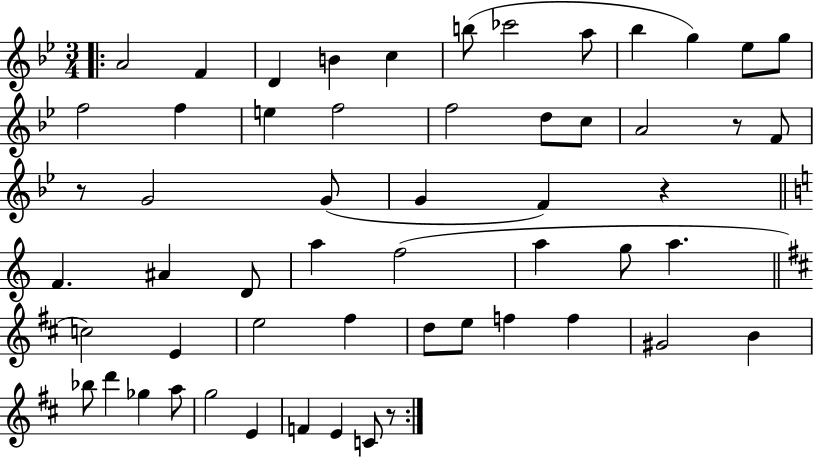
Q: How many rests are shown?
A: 4